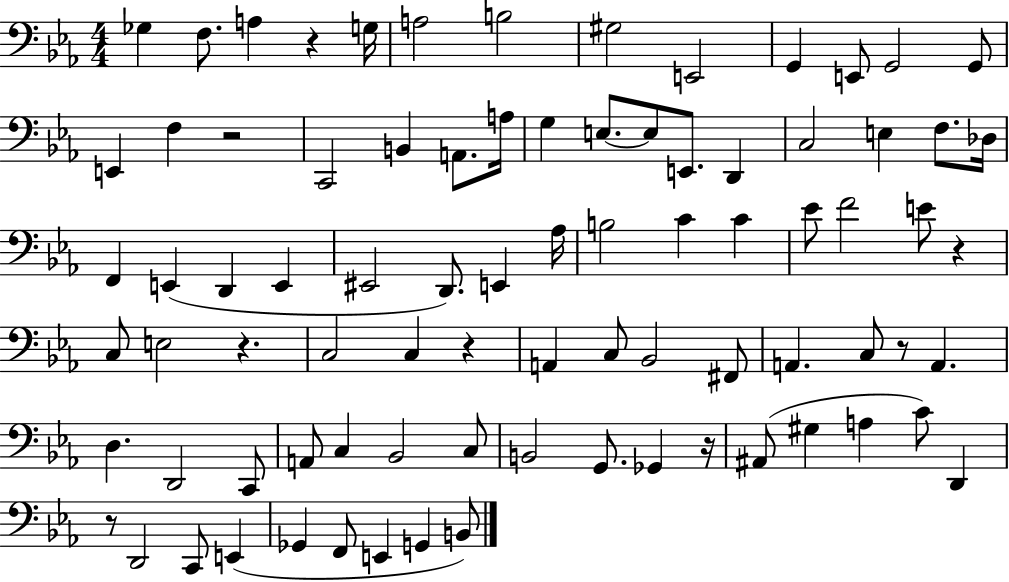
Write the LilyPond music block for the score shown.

{
  \clef bass
  \numericTimeSignature
  \time 4/4
  \key ees \major
  ges4 f8. a4 r4 g16 | a2 b2 | gis2 e,2 | g,4 e,8 g,2 g,8 | \break e,4 f4 r2 | c,2 b,4 a,8. a16 | g4 e8.~ e8 e,8. d,4 | c2 e4 f8. des16 | \break f,4 e,4( d,4 e,4 | eis,2 d,8.) e,4 aes16 | b2 c'4 c'4 | ees'8 f'2 e'8 r4 | \break c8 e2 r4. | c2 c4 r4 | a,4 c8 bes,2 fis,8 | a,4. c8 r8 a,4. | \break d4. d,2 c,8 | a,8 c4 bes,2 c8 | b,2 g,8. ges,4 r16 | ais,8( gis4 a4 c'8) d,4 | \break r8 d,2 c,8 e,4( | ges,4 f,8 e,4 g,4 b,8) | \bar "|."
}